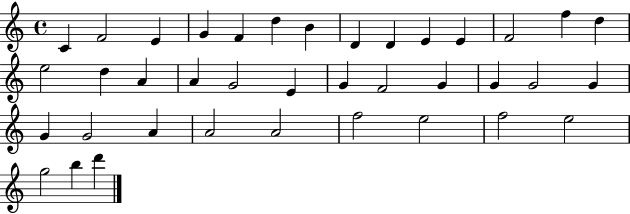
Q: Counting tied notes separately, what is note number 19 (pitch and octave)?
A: G4